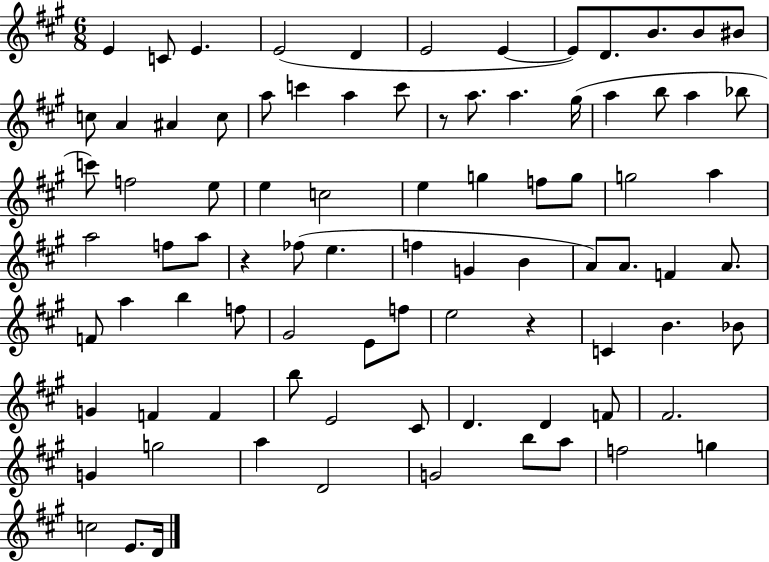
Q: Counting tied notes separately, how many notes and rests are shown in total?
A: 86